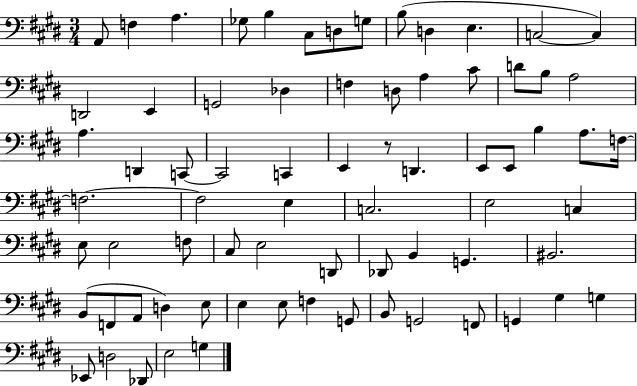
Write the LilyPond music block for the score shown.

{
  \clef bass
  \numericTimeSignature
  \time 3/4
  \key e \major
  a,8 f4 a4. | ges8 b4 cis8 d8 g8 | b8( d4 e4. | c2~ c4) | \break d,2 e,4 | g,2 des4 | f4 d8 a4 cis'8 | d'8 b8 a2 | \break a4. d,4 c,8~ | c,2 c,4 | e,4 r8 d,4. | e,8 e,8 b4 a8. f16~ | \break f2.~ | f2 e4 | c2. | e2 c4 | \break e8 e2 f8 | cis8 e2 d,8 | des,8 b,4 g,4. | bis,2. | \break b,8( f,8 a,8 d4) e8 | e4 e8 f4 g,8 | b,8 g,2 f,8 | g,4 gis4 g4 | \break ees,8 d2 des,8 | e2 g4 | \bar "|."
}